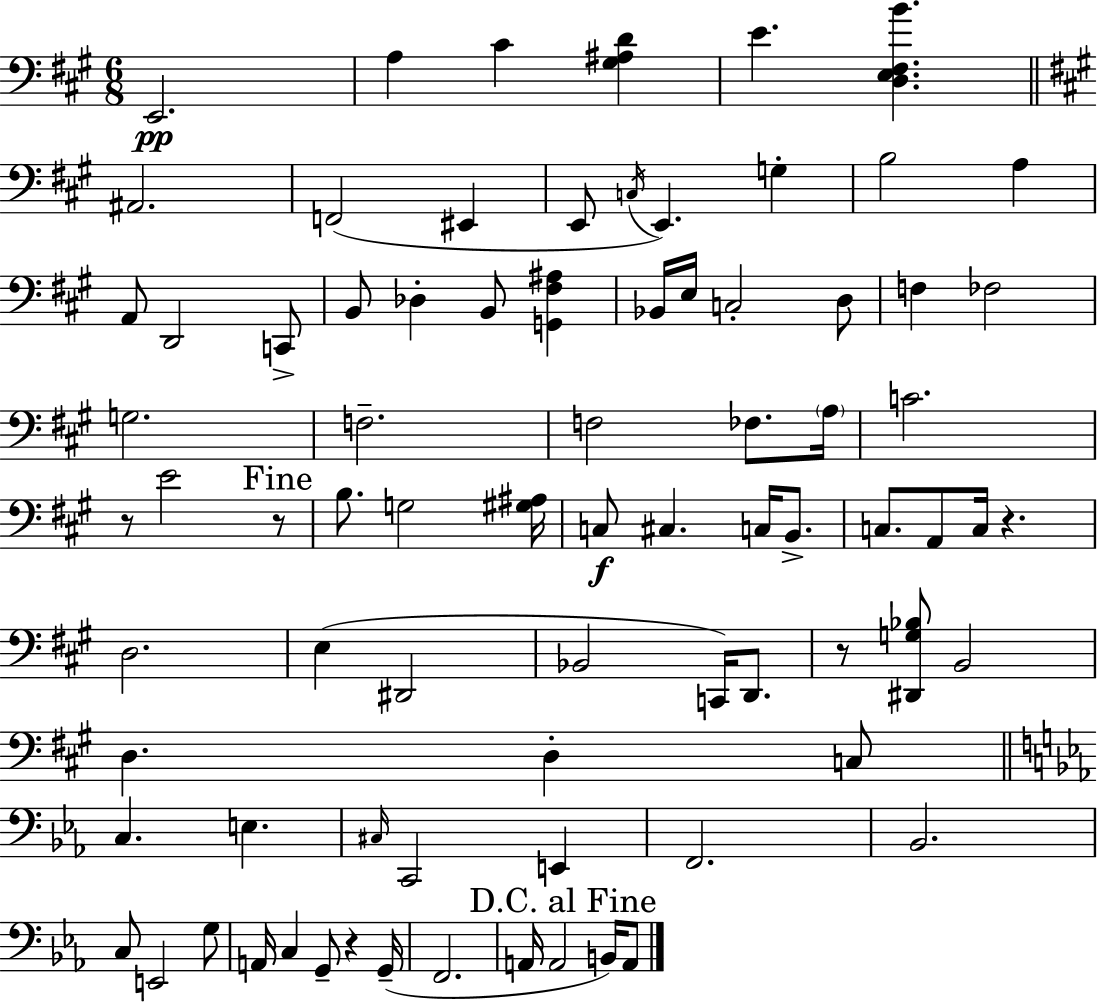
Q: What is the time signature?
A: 6/8